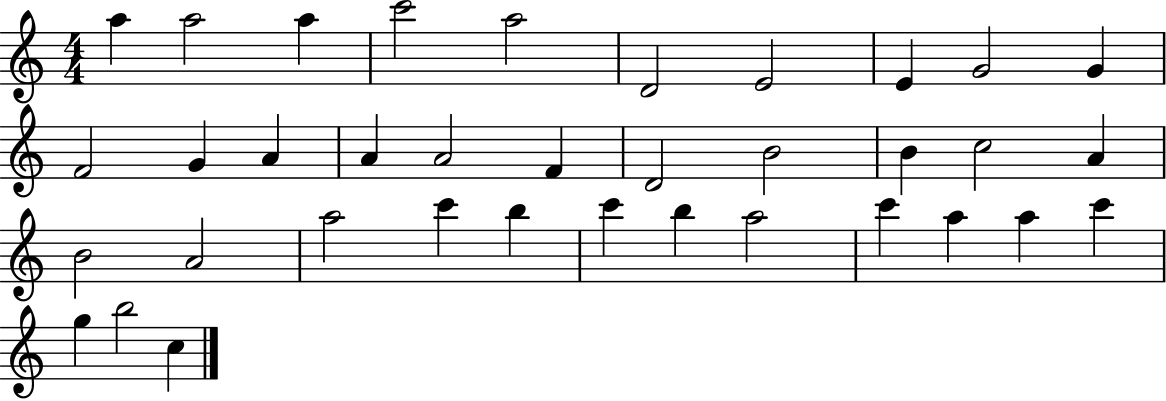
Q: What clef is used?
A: treble